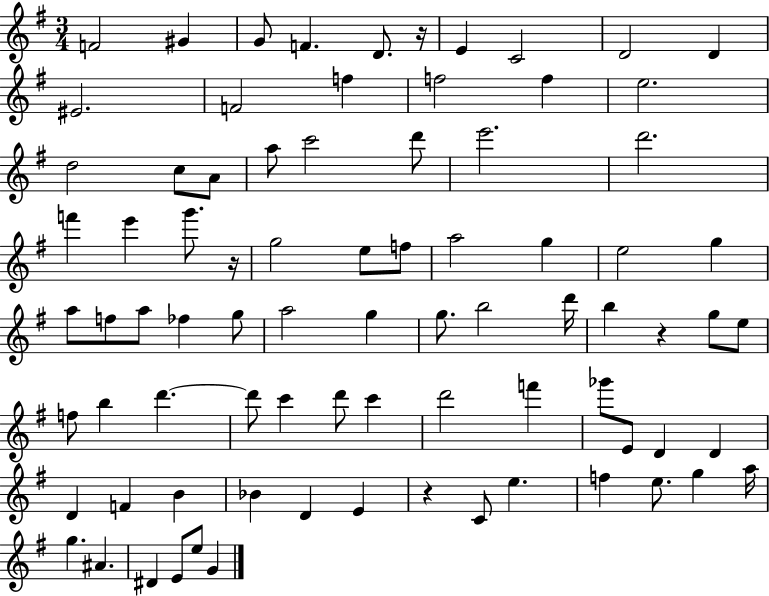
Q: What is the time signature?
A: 3/4